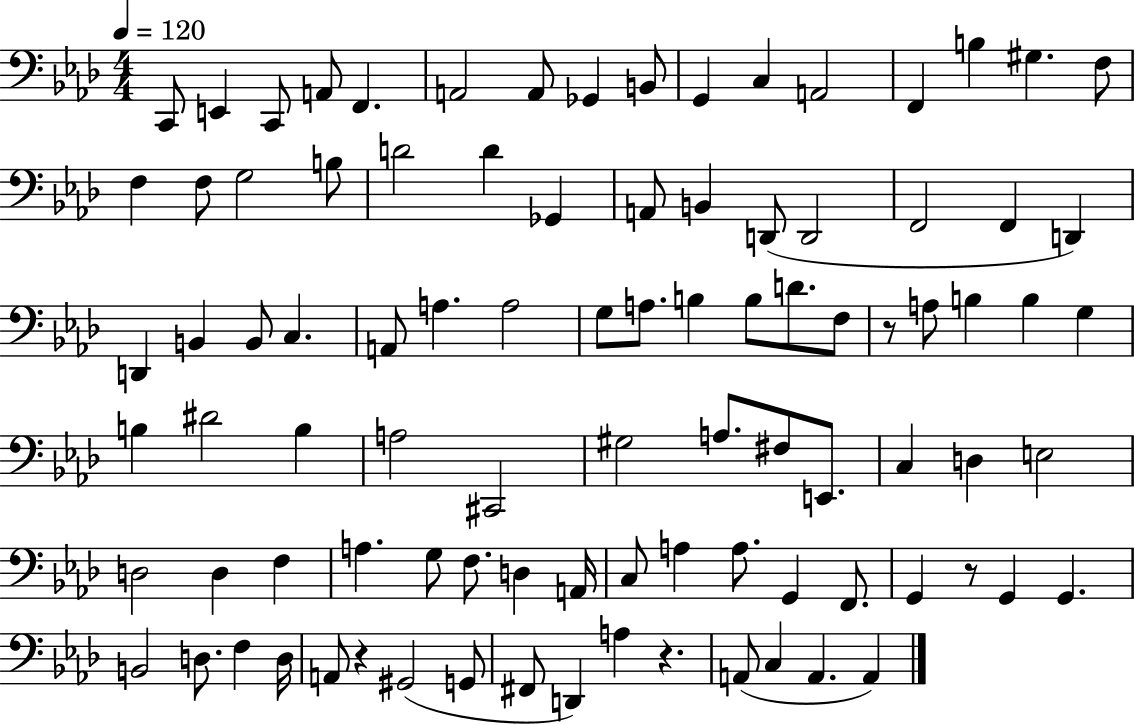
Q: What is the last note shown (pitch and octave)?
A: A2